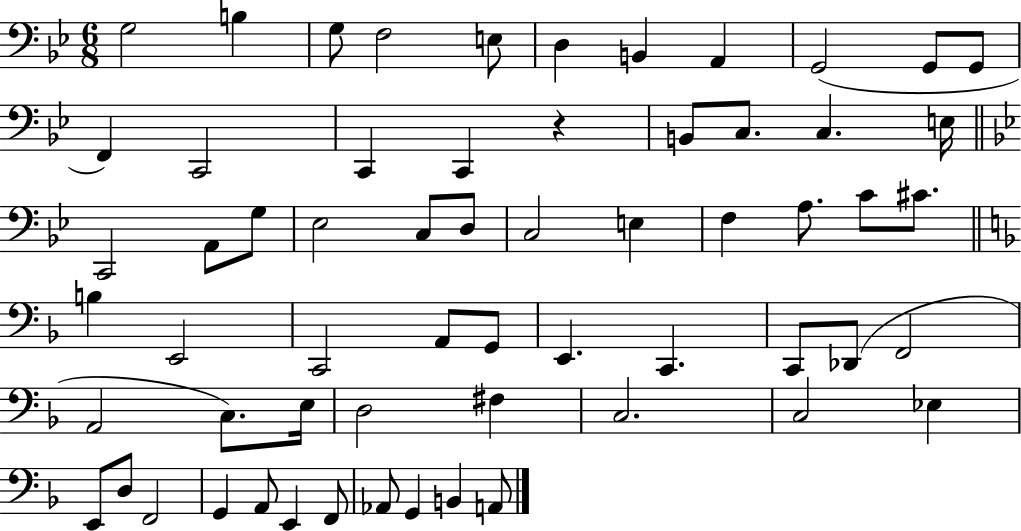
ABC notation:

X:1
T:
M:6/8
L:1/8
K:Bb clef=bass
G,4 =B,2 | G, F,4 =E, | D,2 =B,,2 A,,2 | (G,,4 G,, G,, |
F,,2) C,,4 | C,,2 C,,2 z2 | =B,, C,3/2 C,3 =E,/2 ||
K:Bb clef=bass
C,,4 A,, G, | E,4 C, D, | C,4 =E,2 | F,2 A,3/2 C ^C3/2 ||
K:F clef=bass
=B,2 E,,4 | C,,4 A,, G,, | E,,3 C,,3 | C,, (_D,, F,,4 |
A,,4 C,3/2) E,/2 | D,4 ^F,2 | C,6 | C,4 _E,2 |
E,, D, F,,4 | G,,2 A,, E,,2 F,, | _A,, G,,2 =B,,2 =A,, |]